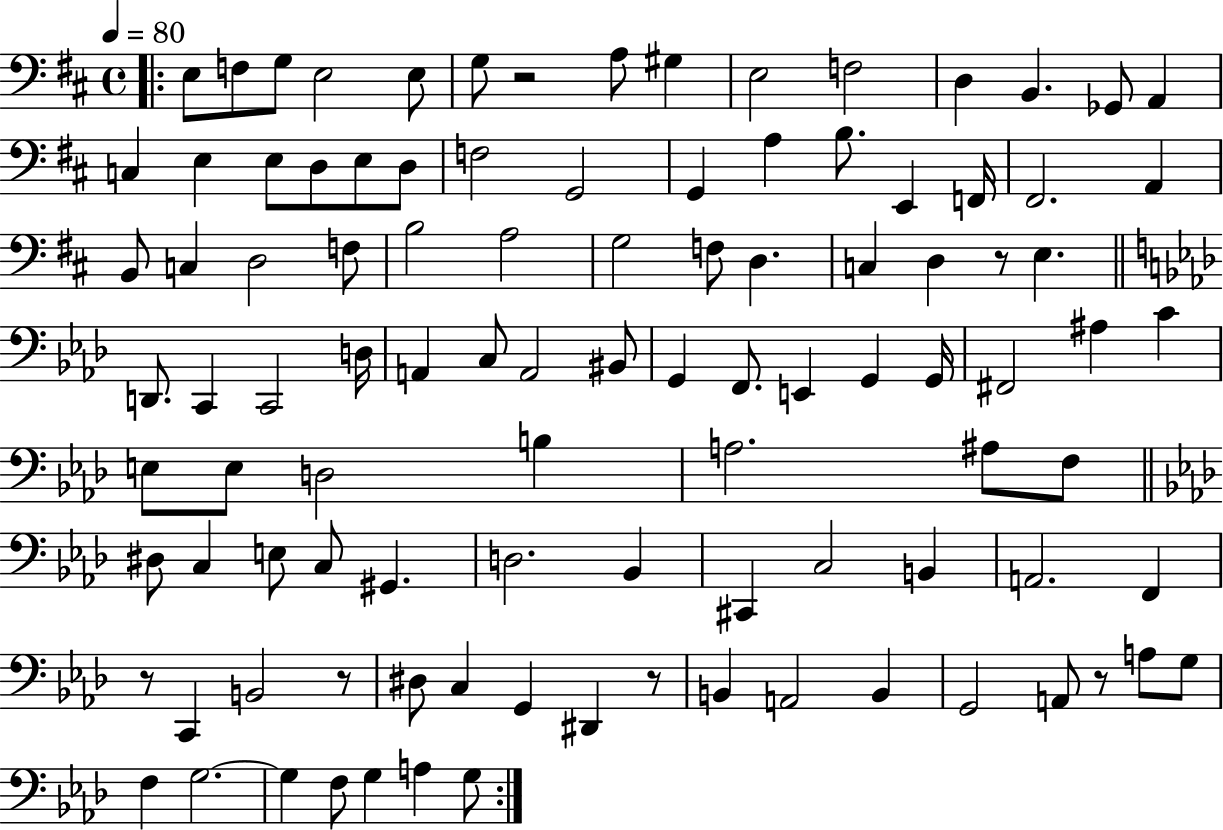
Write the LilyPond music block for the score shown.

{
  \clef bass
  \time 4/4
  \defaultTimeSignature
  \key d \major
  \tempo 4 = 80
  \repeat volta 2 { \bar ".|:" e8 f8 g8 e2 e8 | g8 r2 a8 gis4 | e2 f2 | d4 b,4. ges,8 a,4 | \break c4 e4 e8 d8 e8 d8 | f2 g,2 | g,4 a4 b8. e,4 f,16 | fis,2. a,4 | \break b,8 c4 d2 f8 | b2 a2 | g2 f8 d4. | c4 d4 r8 e4. | \break \bar "||" \break \key aes \major d,8. c,4 c,2 d16 | a,4 c8 a,2 bis,8 | g,4 f,8. e,4 g,4 g,16 | fis,2 ais4 c'4 | \break e8 e8 d2 b4 | a2. ais8 f8 | \bar "||" \break \key f \minor dis8 c4 e8 c8 gis,4. | d2. bes,4 | cis,4 c2 b,4 | a,2. f,4 | \break r8 c,4 b,2 r8 | dis8 c4 g,4 dis,4 r8 | b,4 a,2 b,4 | g,2 a,8 r8 a8 g8 | \break f4 g2.~ | g4 f8 g4 a4 g8 | }
}